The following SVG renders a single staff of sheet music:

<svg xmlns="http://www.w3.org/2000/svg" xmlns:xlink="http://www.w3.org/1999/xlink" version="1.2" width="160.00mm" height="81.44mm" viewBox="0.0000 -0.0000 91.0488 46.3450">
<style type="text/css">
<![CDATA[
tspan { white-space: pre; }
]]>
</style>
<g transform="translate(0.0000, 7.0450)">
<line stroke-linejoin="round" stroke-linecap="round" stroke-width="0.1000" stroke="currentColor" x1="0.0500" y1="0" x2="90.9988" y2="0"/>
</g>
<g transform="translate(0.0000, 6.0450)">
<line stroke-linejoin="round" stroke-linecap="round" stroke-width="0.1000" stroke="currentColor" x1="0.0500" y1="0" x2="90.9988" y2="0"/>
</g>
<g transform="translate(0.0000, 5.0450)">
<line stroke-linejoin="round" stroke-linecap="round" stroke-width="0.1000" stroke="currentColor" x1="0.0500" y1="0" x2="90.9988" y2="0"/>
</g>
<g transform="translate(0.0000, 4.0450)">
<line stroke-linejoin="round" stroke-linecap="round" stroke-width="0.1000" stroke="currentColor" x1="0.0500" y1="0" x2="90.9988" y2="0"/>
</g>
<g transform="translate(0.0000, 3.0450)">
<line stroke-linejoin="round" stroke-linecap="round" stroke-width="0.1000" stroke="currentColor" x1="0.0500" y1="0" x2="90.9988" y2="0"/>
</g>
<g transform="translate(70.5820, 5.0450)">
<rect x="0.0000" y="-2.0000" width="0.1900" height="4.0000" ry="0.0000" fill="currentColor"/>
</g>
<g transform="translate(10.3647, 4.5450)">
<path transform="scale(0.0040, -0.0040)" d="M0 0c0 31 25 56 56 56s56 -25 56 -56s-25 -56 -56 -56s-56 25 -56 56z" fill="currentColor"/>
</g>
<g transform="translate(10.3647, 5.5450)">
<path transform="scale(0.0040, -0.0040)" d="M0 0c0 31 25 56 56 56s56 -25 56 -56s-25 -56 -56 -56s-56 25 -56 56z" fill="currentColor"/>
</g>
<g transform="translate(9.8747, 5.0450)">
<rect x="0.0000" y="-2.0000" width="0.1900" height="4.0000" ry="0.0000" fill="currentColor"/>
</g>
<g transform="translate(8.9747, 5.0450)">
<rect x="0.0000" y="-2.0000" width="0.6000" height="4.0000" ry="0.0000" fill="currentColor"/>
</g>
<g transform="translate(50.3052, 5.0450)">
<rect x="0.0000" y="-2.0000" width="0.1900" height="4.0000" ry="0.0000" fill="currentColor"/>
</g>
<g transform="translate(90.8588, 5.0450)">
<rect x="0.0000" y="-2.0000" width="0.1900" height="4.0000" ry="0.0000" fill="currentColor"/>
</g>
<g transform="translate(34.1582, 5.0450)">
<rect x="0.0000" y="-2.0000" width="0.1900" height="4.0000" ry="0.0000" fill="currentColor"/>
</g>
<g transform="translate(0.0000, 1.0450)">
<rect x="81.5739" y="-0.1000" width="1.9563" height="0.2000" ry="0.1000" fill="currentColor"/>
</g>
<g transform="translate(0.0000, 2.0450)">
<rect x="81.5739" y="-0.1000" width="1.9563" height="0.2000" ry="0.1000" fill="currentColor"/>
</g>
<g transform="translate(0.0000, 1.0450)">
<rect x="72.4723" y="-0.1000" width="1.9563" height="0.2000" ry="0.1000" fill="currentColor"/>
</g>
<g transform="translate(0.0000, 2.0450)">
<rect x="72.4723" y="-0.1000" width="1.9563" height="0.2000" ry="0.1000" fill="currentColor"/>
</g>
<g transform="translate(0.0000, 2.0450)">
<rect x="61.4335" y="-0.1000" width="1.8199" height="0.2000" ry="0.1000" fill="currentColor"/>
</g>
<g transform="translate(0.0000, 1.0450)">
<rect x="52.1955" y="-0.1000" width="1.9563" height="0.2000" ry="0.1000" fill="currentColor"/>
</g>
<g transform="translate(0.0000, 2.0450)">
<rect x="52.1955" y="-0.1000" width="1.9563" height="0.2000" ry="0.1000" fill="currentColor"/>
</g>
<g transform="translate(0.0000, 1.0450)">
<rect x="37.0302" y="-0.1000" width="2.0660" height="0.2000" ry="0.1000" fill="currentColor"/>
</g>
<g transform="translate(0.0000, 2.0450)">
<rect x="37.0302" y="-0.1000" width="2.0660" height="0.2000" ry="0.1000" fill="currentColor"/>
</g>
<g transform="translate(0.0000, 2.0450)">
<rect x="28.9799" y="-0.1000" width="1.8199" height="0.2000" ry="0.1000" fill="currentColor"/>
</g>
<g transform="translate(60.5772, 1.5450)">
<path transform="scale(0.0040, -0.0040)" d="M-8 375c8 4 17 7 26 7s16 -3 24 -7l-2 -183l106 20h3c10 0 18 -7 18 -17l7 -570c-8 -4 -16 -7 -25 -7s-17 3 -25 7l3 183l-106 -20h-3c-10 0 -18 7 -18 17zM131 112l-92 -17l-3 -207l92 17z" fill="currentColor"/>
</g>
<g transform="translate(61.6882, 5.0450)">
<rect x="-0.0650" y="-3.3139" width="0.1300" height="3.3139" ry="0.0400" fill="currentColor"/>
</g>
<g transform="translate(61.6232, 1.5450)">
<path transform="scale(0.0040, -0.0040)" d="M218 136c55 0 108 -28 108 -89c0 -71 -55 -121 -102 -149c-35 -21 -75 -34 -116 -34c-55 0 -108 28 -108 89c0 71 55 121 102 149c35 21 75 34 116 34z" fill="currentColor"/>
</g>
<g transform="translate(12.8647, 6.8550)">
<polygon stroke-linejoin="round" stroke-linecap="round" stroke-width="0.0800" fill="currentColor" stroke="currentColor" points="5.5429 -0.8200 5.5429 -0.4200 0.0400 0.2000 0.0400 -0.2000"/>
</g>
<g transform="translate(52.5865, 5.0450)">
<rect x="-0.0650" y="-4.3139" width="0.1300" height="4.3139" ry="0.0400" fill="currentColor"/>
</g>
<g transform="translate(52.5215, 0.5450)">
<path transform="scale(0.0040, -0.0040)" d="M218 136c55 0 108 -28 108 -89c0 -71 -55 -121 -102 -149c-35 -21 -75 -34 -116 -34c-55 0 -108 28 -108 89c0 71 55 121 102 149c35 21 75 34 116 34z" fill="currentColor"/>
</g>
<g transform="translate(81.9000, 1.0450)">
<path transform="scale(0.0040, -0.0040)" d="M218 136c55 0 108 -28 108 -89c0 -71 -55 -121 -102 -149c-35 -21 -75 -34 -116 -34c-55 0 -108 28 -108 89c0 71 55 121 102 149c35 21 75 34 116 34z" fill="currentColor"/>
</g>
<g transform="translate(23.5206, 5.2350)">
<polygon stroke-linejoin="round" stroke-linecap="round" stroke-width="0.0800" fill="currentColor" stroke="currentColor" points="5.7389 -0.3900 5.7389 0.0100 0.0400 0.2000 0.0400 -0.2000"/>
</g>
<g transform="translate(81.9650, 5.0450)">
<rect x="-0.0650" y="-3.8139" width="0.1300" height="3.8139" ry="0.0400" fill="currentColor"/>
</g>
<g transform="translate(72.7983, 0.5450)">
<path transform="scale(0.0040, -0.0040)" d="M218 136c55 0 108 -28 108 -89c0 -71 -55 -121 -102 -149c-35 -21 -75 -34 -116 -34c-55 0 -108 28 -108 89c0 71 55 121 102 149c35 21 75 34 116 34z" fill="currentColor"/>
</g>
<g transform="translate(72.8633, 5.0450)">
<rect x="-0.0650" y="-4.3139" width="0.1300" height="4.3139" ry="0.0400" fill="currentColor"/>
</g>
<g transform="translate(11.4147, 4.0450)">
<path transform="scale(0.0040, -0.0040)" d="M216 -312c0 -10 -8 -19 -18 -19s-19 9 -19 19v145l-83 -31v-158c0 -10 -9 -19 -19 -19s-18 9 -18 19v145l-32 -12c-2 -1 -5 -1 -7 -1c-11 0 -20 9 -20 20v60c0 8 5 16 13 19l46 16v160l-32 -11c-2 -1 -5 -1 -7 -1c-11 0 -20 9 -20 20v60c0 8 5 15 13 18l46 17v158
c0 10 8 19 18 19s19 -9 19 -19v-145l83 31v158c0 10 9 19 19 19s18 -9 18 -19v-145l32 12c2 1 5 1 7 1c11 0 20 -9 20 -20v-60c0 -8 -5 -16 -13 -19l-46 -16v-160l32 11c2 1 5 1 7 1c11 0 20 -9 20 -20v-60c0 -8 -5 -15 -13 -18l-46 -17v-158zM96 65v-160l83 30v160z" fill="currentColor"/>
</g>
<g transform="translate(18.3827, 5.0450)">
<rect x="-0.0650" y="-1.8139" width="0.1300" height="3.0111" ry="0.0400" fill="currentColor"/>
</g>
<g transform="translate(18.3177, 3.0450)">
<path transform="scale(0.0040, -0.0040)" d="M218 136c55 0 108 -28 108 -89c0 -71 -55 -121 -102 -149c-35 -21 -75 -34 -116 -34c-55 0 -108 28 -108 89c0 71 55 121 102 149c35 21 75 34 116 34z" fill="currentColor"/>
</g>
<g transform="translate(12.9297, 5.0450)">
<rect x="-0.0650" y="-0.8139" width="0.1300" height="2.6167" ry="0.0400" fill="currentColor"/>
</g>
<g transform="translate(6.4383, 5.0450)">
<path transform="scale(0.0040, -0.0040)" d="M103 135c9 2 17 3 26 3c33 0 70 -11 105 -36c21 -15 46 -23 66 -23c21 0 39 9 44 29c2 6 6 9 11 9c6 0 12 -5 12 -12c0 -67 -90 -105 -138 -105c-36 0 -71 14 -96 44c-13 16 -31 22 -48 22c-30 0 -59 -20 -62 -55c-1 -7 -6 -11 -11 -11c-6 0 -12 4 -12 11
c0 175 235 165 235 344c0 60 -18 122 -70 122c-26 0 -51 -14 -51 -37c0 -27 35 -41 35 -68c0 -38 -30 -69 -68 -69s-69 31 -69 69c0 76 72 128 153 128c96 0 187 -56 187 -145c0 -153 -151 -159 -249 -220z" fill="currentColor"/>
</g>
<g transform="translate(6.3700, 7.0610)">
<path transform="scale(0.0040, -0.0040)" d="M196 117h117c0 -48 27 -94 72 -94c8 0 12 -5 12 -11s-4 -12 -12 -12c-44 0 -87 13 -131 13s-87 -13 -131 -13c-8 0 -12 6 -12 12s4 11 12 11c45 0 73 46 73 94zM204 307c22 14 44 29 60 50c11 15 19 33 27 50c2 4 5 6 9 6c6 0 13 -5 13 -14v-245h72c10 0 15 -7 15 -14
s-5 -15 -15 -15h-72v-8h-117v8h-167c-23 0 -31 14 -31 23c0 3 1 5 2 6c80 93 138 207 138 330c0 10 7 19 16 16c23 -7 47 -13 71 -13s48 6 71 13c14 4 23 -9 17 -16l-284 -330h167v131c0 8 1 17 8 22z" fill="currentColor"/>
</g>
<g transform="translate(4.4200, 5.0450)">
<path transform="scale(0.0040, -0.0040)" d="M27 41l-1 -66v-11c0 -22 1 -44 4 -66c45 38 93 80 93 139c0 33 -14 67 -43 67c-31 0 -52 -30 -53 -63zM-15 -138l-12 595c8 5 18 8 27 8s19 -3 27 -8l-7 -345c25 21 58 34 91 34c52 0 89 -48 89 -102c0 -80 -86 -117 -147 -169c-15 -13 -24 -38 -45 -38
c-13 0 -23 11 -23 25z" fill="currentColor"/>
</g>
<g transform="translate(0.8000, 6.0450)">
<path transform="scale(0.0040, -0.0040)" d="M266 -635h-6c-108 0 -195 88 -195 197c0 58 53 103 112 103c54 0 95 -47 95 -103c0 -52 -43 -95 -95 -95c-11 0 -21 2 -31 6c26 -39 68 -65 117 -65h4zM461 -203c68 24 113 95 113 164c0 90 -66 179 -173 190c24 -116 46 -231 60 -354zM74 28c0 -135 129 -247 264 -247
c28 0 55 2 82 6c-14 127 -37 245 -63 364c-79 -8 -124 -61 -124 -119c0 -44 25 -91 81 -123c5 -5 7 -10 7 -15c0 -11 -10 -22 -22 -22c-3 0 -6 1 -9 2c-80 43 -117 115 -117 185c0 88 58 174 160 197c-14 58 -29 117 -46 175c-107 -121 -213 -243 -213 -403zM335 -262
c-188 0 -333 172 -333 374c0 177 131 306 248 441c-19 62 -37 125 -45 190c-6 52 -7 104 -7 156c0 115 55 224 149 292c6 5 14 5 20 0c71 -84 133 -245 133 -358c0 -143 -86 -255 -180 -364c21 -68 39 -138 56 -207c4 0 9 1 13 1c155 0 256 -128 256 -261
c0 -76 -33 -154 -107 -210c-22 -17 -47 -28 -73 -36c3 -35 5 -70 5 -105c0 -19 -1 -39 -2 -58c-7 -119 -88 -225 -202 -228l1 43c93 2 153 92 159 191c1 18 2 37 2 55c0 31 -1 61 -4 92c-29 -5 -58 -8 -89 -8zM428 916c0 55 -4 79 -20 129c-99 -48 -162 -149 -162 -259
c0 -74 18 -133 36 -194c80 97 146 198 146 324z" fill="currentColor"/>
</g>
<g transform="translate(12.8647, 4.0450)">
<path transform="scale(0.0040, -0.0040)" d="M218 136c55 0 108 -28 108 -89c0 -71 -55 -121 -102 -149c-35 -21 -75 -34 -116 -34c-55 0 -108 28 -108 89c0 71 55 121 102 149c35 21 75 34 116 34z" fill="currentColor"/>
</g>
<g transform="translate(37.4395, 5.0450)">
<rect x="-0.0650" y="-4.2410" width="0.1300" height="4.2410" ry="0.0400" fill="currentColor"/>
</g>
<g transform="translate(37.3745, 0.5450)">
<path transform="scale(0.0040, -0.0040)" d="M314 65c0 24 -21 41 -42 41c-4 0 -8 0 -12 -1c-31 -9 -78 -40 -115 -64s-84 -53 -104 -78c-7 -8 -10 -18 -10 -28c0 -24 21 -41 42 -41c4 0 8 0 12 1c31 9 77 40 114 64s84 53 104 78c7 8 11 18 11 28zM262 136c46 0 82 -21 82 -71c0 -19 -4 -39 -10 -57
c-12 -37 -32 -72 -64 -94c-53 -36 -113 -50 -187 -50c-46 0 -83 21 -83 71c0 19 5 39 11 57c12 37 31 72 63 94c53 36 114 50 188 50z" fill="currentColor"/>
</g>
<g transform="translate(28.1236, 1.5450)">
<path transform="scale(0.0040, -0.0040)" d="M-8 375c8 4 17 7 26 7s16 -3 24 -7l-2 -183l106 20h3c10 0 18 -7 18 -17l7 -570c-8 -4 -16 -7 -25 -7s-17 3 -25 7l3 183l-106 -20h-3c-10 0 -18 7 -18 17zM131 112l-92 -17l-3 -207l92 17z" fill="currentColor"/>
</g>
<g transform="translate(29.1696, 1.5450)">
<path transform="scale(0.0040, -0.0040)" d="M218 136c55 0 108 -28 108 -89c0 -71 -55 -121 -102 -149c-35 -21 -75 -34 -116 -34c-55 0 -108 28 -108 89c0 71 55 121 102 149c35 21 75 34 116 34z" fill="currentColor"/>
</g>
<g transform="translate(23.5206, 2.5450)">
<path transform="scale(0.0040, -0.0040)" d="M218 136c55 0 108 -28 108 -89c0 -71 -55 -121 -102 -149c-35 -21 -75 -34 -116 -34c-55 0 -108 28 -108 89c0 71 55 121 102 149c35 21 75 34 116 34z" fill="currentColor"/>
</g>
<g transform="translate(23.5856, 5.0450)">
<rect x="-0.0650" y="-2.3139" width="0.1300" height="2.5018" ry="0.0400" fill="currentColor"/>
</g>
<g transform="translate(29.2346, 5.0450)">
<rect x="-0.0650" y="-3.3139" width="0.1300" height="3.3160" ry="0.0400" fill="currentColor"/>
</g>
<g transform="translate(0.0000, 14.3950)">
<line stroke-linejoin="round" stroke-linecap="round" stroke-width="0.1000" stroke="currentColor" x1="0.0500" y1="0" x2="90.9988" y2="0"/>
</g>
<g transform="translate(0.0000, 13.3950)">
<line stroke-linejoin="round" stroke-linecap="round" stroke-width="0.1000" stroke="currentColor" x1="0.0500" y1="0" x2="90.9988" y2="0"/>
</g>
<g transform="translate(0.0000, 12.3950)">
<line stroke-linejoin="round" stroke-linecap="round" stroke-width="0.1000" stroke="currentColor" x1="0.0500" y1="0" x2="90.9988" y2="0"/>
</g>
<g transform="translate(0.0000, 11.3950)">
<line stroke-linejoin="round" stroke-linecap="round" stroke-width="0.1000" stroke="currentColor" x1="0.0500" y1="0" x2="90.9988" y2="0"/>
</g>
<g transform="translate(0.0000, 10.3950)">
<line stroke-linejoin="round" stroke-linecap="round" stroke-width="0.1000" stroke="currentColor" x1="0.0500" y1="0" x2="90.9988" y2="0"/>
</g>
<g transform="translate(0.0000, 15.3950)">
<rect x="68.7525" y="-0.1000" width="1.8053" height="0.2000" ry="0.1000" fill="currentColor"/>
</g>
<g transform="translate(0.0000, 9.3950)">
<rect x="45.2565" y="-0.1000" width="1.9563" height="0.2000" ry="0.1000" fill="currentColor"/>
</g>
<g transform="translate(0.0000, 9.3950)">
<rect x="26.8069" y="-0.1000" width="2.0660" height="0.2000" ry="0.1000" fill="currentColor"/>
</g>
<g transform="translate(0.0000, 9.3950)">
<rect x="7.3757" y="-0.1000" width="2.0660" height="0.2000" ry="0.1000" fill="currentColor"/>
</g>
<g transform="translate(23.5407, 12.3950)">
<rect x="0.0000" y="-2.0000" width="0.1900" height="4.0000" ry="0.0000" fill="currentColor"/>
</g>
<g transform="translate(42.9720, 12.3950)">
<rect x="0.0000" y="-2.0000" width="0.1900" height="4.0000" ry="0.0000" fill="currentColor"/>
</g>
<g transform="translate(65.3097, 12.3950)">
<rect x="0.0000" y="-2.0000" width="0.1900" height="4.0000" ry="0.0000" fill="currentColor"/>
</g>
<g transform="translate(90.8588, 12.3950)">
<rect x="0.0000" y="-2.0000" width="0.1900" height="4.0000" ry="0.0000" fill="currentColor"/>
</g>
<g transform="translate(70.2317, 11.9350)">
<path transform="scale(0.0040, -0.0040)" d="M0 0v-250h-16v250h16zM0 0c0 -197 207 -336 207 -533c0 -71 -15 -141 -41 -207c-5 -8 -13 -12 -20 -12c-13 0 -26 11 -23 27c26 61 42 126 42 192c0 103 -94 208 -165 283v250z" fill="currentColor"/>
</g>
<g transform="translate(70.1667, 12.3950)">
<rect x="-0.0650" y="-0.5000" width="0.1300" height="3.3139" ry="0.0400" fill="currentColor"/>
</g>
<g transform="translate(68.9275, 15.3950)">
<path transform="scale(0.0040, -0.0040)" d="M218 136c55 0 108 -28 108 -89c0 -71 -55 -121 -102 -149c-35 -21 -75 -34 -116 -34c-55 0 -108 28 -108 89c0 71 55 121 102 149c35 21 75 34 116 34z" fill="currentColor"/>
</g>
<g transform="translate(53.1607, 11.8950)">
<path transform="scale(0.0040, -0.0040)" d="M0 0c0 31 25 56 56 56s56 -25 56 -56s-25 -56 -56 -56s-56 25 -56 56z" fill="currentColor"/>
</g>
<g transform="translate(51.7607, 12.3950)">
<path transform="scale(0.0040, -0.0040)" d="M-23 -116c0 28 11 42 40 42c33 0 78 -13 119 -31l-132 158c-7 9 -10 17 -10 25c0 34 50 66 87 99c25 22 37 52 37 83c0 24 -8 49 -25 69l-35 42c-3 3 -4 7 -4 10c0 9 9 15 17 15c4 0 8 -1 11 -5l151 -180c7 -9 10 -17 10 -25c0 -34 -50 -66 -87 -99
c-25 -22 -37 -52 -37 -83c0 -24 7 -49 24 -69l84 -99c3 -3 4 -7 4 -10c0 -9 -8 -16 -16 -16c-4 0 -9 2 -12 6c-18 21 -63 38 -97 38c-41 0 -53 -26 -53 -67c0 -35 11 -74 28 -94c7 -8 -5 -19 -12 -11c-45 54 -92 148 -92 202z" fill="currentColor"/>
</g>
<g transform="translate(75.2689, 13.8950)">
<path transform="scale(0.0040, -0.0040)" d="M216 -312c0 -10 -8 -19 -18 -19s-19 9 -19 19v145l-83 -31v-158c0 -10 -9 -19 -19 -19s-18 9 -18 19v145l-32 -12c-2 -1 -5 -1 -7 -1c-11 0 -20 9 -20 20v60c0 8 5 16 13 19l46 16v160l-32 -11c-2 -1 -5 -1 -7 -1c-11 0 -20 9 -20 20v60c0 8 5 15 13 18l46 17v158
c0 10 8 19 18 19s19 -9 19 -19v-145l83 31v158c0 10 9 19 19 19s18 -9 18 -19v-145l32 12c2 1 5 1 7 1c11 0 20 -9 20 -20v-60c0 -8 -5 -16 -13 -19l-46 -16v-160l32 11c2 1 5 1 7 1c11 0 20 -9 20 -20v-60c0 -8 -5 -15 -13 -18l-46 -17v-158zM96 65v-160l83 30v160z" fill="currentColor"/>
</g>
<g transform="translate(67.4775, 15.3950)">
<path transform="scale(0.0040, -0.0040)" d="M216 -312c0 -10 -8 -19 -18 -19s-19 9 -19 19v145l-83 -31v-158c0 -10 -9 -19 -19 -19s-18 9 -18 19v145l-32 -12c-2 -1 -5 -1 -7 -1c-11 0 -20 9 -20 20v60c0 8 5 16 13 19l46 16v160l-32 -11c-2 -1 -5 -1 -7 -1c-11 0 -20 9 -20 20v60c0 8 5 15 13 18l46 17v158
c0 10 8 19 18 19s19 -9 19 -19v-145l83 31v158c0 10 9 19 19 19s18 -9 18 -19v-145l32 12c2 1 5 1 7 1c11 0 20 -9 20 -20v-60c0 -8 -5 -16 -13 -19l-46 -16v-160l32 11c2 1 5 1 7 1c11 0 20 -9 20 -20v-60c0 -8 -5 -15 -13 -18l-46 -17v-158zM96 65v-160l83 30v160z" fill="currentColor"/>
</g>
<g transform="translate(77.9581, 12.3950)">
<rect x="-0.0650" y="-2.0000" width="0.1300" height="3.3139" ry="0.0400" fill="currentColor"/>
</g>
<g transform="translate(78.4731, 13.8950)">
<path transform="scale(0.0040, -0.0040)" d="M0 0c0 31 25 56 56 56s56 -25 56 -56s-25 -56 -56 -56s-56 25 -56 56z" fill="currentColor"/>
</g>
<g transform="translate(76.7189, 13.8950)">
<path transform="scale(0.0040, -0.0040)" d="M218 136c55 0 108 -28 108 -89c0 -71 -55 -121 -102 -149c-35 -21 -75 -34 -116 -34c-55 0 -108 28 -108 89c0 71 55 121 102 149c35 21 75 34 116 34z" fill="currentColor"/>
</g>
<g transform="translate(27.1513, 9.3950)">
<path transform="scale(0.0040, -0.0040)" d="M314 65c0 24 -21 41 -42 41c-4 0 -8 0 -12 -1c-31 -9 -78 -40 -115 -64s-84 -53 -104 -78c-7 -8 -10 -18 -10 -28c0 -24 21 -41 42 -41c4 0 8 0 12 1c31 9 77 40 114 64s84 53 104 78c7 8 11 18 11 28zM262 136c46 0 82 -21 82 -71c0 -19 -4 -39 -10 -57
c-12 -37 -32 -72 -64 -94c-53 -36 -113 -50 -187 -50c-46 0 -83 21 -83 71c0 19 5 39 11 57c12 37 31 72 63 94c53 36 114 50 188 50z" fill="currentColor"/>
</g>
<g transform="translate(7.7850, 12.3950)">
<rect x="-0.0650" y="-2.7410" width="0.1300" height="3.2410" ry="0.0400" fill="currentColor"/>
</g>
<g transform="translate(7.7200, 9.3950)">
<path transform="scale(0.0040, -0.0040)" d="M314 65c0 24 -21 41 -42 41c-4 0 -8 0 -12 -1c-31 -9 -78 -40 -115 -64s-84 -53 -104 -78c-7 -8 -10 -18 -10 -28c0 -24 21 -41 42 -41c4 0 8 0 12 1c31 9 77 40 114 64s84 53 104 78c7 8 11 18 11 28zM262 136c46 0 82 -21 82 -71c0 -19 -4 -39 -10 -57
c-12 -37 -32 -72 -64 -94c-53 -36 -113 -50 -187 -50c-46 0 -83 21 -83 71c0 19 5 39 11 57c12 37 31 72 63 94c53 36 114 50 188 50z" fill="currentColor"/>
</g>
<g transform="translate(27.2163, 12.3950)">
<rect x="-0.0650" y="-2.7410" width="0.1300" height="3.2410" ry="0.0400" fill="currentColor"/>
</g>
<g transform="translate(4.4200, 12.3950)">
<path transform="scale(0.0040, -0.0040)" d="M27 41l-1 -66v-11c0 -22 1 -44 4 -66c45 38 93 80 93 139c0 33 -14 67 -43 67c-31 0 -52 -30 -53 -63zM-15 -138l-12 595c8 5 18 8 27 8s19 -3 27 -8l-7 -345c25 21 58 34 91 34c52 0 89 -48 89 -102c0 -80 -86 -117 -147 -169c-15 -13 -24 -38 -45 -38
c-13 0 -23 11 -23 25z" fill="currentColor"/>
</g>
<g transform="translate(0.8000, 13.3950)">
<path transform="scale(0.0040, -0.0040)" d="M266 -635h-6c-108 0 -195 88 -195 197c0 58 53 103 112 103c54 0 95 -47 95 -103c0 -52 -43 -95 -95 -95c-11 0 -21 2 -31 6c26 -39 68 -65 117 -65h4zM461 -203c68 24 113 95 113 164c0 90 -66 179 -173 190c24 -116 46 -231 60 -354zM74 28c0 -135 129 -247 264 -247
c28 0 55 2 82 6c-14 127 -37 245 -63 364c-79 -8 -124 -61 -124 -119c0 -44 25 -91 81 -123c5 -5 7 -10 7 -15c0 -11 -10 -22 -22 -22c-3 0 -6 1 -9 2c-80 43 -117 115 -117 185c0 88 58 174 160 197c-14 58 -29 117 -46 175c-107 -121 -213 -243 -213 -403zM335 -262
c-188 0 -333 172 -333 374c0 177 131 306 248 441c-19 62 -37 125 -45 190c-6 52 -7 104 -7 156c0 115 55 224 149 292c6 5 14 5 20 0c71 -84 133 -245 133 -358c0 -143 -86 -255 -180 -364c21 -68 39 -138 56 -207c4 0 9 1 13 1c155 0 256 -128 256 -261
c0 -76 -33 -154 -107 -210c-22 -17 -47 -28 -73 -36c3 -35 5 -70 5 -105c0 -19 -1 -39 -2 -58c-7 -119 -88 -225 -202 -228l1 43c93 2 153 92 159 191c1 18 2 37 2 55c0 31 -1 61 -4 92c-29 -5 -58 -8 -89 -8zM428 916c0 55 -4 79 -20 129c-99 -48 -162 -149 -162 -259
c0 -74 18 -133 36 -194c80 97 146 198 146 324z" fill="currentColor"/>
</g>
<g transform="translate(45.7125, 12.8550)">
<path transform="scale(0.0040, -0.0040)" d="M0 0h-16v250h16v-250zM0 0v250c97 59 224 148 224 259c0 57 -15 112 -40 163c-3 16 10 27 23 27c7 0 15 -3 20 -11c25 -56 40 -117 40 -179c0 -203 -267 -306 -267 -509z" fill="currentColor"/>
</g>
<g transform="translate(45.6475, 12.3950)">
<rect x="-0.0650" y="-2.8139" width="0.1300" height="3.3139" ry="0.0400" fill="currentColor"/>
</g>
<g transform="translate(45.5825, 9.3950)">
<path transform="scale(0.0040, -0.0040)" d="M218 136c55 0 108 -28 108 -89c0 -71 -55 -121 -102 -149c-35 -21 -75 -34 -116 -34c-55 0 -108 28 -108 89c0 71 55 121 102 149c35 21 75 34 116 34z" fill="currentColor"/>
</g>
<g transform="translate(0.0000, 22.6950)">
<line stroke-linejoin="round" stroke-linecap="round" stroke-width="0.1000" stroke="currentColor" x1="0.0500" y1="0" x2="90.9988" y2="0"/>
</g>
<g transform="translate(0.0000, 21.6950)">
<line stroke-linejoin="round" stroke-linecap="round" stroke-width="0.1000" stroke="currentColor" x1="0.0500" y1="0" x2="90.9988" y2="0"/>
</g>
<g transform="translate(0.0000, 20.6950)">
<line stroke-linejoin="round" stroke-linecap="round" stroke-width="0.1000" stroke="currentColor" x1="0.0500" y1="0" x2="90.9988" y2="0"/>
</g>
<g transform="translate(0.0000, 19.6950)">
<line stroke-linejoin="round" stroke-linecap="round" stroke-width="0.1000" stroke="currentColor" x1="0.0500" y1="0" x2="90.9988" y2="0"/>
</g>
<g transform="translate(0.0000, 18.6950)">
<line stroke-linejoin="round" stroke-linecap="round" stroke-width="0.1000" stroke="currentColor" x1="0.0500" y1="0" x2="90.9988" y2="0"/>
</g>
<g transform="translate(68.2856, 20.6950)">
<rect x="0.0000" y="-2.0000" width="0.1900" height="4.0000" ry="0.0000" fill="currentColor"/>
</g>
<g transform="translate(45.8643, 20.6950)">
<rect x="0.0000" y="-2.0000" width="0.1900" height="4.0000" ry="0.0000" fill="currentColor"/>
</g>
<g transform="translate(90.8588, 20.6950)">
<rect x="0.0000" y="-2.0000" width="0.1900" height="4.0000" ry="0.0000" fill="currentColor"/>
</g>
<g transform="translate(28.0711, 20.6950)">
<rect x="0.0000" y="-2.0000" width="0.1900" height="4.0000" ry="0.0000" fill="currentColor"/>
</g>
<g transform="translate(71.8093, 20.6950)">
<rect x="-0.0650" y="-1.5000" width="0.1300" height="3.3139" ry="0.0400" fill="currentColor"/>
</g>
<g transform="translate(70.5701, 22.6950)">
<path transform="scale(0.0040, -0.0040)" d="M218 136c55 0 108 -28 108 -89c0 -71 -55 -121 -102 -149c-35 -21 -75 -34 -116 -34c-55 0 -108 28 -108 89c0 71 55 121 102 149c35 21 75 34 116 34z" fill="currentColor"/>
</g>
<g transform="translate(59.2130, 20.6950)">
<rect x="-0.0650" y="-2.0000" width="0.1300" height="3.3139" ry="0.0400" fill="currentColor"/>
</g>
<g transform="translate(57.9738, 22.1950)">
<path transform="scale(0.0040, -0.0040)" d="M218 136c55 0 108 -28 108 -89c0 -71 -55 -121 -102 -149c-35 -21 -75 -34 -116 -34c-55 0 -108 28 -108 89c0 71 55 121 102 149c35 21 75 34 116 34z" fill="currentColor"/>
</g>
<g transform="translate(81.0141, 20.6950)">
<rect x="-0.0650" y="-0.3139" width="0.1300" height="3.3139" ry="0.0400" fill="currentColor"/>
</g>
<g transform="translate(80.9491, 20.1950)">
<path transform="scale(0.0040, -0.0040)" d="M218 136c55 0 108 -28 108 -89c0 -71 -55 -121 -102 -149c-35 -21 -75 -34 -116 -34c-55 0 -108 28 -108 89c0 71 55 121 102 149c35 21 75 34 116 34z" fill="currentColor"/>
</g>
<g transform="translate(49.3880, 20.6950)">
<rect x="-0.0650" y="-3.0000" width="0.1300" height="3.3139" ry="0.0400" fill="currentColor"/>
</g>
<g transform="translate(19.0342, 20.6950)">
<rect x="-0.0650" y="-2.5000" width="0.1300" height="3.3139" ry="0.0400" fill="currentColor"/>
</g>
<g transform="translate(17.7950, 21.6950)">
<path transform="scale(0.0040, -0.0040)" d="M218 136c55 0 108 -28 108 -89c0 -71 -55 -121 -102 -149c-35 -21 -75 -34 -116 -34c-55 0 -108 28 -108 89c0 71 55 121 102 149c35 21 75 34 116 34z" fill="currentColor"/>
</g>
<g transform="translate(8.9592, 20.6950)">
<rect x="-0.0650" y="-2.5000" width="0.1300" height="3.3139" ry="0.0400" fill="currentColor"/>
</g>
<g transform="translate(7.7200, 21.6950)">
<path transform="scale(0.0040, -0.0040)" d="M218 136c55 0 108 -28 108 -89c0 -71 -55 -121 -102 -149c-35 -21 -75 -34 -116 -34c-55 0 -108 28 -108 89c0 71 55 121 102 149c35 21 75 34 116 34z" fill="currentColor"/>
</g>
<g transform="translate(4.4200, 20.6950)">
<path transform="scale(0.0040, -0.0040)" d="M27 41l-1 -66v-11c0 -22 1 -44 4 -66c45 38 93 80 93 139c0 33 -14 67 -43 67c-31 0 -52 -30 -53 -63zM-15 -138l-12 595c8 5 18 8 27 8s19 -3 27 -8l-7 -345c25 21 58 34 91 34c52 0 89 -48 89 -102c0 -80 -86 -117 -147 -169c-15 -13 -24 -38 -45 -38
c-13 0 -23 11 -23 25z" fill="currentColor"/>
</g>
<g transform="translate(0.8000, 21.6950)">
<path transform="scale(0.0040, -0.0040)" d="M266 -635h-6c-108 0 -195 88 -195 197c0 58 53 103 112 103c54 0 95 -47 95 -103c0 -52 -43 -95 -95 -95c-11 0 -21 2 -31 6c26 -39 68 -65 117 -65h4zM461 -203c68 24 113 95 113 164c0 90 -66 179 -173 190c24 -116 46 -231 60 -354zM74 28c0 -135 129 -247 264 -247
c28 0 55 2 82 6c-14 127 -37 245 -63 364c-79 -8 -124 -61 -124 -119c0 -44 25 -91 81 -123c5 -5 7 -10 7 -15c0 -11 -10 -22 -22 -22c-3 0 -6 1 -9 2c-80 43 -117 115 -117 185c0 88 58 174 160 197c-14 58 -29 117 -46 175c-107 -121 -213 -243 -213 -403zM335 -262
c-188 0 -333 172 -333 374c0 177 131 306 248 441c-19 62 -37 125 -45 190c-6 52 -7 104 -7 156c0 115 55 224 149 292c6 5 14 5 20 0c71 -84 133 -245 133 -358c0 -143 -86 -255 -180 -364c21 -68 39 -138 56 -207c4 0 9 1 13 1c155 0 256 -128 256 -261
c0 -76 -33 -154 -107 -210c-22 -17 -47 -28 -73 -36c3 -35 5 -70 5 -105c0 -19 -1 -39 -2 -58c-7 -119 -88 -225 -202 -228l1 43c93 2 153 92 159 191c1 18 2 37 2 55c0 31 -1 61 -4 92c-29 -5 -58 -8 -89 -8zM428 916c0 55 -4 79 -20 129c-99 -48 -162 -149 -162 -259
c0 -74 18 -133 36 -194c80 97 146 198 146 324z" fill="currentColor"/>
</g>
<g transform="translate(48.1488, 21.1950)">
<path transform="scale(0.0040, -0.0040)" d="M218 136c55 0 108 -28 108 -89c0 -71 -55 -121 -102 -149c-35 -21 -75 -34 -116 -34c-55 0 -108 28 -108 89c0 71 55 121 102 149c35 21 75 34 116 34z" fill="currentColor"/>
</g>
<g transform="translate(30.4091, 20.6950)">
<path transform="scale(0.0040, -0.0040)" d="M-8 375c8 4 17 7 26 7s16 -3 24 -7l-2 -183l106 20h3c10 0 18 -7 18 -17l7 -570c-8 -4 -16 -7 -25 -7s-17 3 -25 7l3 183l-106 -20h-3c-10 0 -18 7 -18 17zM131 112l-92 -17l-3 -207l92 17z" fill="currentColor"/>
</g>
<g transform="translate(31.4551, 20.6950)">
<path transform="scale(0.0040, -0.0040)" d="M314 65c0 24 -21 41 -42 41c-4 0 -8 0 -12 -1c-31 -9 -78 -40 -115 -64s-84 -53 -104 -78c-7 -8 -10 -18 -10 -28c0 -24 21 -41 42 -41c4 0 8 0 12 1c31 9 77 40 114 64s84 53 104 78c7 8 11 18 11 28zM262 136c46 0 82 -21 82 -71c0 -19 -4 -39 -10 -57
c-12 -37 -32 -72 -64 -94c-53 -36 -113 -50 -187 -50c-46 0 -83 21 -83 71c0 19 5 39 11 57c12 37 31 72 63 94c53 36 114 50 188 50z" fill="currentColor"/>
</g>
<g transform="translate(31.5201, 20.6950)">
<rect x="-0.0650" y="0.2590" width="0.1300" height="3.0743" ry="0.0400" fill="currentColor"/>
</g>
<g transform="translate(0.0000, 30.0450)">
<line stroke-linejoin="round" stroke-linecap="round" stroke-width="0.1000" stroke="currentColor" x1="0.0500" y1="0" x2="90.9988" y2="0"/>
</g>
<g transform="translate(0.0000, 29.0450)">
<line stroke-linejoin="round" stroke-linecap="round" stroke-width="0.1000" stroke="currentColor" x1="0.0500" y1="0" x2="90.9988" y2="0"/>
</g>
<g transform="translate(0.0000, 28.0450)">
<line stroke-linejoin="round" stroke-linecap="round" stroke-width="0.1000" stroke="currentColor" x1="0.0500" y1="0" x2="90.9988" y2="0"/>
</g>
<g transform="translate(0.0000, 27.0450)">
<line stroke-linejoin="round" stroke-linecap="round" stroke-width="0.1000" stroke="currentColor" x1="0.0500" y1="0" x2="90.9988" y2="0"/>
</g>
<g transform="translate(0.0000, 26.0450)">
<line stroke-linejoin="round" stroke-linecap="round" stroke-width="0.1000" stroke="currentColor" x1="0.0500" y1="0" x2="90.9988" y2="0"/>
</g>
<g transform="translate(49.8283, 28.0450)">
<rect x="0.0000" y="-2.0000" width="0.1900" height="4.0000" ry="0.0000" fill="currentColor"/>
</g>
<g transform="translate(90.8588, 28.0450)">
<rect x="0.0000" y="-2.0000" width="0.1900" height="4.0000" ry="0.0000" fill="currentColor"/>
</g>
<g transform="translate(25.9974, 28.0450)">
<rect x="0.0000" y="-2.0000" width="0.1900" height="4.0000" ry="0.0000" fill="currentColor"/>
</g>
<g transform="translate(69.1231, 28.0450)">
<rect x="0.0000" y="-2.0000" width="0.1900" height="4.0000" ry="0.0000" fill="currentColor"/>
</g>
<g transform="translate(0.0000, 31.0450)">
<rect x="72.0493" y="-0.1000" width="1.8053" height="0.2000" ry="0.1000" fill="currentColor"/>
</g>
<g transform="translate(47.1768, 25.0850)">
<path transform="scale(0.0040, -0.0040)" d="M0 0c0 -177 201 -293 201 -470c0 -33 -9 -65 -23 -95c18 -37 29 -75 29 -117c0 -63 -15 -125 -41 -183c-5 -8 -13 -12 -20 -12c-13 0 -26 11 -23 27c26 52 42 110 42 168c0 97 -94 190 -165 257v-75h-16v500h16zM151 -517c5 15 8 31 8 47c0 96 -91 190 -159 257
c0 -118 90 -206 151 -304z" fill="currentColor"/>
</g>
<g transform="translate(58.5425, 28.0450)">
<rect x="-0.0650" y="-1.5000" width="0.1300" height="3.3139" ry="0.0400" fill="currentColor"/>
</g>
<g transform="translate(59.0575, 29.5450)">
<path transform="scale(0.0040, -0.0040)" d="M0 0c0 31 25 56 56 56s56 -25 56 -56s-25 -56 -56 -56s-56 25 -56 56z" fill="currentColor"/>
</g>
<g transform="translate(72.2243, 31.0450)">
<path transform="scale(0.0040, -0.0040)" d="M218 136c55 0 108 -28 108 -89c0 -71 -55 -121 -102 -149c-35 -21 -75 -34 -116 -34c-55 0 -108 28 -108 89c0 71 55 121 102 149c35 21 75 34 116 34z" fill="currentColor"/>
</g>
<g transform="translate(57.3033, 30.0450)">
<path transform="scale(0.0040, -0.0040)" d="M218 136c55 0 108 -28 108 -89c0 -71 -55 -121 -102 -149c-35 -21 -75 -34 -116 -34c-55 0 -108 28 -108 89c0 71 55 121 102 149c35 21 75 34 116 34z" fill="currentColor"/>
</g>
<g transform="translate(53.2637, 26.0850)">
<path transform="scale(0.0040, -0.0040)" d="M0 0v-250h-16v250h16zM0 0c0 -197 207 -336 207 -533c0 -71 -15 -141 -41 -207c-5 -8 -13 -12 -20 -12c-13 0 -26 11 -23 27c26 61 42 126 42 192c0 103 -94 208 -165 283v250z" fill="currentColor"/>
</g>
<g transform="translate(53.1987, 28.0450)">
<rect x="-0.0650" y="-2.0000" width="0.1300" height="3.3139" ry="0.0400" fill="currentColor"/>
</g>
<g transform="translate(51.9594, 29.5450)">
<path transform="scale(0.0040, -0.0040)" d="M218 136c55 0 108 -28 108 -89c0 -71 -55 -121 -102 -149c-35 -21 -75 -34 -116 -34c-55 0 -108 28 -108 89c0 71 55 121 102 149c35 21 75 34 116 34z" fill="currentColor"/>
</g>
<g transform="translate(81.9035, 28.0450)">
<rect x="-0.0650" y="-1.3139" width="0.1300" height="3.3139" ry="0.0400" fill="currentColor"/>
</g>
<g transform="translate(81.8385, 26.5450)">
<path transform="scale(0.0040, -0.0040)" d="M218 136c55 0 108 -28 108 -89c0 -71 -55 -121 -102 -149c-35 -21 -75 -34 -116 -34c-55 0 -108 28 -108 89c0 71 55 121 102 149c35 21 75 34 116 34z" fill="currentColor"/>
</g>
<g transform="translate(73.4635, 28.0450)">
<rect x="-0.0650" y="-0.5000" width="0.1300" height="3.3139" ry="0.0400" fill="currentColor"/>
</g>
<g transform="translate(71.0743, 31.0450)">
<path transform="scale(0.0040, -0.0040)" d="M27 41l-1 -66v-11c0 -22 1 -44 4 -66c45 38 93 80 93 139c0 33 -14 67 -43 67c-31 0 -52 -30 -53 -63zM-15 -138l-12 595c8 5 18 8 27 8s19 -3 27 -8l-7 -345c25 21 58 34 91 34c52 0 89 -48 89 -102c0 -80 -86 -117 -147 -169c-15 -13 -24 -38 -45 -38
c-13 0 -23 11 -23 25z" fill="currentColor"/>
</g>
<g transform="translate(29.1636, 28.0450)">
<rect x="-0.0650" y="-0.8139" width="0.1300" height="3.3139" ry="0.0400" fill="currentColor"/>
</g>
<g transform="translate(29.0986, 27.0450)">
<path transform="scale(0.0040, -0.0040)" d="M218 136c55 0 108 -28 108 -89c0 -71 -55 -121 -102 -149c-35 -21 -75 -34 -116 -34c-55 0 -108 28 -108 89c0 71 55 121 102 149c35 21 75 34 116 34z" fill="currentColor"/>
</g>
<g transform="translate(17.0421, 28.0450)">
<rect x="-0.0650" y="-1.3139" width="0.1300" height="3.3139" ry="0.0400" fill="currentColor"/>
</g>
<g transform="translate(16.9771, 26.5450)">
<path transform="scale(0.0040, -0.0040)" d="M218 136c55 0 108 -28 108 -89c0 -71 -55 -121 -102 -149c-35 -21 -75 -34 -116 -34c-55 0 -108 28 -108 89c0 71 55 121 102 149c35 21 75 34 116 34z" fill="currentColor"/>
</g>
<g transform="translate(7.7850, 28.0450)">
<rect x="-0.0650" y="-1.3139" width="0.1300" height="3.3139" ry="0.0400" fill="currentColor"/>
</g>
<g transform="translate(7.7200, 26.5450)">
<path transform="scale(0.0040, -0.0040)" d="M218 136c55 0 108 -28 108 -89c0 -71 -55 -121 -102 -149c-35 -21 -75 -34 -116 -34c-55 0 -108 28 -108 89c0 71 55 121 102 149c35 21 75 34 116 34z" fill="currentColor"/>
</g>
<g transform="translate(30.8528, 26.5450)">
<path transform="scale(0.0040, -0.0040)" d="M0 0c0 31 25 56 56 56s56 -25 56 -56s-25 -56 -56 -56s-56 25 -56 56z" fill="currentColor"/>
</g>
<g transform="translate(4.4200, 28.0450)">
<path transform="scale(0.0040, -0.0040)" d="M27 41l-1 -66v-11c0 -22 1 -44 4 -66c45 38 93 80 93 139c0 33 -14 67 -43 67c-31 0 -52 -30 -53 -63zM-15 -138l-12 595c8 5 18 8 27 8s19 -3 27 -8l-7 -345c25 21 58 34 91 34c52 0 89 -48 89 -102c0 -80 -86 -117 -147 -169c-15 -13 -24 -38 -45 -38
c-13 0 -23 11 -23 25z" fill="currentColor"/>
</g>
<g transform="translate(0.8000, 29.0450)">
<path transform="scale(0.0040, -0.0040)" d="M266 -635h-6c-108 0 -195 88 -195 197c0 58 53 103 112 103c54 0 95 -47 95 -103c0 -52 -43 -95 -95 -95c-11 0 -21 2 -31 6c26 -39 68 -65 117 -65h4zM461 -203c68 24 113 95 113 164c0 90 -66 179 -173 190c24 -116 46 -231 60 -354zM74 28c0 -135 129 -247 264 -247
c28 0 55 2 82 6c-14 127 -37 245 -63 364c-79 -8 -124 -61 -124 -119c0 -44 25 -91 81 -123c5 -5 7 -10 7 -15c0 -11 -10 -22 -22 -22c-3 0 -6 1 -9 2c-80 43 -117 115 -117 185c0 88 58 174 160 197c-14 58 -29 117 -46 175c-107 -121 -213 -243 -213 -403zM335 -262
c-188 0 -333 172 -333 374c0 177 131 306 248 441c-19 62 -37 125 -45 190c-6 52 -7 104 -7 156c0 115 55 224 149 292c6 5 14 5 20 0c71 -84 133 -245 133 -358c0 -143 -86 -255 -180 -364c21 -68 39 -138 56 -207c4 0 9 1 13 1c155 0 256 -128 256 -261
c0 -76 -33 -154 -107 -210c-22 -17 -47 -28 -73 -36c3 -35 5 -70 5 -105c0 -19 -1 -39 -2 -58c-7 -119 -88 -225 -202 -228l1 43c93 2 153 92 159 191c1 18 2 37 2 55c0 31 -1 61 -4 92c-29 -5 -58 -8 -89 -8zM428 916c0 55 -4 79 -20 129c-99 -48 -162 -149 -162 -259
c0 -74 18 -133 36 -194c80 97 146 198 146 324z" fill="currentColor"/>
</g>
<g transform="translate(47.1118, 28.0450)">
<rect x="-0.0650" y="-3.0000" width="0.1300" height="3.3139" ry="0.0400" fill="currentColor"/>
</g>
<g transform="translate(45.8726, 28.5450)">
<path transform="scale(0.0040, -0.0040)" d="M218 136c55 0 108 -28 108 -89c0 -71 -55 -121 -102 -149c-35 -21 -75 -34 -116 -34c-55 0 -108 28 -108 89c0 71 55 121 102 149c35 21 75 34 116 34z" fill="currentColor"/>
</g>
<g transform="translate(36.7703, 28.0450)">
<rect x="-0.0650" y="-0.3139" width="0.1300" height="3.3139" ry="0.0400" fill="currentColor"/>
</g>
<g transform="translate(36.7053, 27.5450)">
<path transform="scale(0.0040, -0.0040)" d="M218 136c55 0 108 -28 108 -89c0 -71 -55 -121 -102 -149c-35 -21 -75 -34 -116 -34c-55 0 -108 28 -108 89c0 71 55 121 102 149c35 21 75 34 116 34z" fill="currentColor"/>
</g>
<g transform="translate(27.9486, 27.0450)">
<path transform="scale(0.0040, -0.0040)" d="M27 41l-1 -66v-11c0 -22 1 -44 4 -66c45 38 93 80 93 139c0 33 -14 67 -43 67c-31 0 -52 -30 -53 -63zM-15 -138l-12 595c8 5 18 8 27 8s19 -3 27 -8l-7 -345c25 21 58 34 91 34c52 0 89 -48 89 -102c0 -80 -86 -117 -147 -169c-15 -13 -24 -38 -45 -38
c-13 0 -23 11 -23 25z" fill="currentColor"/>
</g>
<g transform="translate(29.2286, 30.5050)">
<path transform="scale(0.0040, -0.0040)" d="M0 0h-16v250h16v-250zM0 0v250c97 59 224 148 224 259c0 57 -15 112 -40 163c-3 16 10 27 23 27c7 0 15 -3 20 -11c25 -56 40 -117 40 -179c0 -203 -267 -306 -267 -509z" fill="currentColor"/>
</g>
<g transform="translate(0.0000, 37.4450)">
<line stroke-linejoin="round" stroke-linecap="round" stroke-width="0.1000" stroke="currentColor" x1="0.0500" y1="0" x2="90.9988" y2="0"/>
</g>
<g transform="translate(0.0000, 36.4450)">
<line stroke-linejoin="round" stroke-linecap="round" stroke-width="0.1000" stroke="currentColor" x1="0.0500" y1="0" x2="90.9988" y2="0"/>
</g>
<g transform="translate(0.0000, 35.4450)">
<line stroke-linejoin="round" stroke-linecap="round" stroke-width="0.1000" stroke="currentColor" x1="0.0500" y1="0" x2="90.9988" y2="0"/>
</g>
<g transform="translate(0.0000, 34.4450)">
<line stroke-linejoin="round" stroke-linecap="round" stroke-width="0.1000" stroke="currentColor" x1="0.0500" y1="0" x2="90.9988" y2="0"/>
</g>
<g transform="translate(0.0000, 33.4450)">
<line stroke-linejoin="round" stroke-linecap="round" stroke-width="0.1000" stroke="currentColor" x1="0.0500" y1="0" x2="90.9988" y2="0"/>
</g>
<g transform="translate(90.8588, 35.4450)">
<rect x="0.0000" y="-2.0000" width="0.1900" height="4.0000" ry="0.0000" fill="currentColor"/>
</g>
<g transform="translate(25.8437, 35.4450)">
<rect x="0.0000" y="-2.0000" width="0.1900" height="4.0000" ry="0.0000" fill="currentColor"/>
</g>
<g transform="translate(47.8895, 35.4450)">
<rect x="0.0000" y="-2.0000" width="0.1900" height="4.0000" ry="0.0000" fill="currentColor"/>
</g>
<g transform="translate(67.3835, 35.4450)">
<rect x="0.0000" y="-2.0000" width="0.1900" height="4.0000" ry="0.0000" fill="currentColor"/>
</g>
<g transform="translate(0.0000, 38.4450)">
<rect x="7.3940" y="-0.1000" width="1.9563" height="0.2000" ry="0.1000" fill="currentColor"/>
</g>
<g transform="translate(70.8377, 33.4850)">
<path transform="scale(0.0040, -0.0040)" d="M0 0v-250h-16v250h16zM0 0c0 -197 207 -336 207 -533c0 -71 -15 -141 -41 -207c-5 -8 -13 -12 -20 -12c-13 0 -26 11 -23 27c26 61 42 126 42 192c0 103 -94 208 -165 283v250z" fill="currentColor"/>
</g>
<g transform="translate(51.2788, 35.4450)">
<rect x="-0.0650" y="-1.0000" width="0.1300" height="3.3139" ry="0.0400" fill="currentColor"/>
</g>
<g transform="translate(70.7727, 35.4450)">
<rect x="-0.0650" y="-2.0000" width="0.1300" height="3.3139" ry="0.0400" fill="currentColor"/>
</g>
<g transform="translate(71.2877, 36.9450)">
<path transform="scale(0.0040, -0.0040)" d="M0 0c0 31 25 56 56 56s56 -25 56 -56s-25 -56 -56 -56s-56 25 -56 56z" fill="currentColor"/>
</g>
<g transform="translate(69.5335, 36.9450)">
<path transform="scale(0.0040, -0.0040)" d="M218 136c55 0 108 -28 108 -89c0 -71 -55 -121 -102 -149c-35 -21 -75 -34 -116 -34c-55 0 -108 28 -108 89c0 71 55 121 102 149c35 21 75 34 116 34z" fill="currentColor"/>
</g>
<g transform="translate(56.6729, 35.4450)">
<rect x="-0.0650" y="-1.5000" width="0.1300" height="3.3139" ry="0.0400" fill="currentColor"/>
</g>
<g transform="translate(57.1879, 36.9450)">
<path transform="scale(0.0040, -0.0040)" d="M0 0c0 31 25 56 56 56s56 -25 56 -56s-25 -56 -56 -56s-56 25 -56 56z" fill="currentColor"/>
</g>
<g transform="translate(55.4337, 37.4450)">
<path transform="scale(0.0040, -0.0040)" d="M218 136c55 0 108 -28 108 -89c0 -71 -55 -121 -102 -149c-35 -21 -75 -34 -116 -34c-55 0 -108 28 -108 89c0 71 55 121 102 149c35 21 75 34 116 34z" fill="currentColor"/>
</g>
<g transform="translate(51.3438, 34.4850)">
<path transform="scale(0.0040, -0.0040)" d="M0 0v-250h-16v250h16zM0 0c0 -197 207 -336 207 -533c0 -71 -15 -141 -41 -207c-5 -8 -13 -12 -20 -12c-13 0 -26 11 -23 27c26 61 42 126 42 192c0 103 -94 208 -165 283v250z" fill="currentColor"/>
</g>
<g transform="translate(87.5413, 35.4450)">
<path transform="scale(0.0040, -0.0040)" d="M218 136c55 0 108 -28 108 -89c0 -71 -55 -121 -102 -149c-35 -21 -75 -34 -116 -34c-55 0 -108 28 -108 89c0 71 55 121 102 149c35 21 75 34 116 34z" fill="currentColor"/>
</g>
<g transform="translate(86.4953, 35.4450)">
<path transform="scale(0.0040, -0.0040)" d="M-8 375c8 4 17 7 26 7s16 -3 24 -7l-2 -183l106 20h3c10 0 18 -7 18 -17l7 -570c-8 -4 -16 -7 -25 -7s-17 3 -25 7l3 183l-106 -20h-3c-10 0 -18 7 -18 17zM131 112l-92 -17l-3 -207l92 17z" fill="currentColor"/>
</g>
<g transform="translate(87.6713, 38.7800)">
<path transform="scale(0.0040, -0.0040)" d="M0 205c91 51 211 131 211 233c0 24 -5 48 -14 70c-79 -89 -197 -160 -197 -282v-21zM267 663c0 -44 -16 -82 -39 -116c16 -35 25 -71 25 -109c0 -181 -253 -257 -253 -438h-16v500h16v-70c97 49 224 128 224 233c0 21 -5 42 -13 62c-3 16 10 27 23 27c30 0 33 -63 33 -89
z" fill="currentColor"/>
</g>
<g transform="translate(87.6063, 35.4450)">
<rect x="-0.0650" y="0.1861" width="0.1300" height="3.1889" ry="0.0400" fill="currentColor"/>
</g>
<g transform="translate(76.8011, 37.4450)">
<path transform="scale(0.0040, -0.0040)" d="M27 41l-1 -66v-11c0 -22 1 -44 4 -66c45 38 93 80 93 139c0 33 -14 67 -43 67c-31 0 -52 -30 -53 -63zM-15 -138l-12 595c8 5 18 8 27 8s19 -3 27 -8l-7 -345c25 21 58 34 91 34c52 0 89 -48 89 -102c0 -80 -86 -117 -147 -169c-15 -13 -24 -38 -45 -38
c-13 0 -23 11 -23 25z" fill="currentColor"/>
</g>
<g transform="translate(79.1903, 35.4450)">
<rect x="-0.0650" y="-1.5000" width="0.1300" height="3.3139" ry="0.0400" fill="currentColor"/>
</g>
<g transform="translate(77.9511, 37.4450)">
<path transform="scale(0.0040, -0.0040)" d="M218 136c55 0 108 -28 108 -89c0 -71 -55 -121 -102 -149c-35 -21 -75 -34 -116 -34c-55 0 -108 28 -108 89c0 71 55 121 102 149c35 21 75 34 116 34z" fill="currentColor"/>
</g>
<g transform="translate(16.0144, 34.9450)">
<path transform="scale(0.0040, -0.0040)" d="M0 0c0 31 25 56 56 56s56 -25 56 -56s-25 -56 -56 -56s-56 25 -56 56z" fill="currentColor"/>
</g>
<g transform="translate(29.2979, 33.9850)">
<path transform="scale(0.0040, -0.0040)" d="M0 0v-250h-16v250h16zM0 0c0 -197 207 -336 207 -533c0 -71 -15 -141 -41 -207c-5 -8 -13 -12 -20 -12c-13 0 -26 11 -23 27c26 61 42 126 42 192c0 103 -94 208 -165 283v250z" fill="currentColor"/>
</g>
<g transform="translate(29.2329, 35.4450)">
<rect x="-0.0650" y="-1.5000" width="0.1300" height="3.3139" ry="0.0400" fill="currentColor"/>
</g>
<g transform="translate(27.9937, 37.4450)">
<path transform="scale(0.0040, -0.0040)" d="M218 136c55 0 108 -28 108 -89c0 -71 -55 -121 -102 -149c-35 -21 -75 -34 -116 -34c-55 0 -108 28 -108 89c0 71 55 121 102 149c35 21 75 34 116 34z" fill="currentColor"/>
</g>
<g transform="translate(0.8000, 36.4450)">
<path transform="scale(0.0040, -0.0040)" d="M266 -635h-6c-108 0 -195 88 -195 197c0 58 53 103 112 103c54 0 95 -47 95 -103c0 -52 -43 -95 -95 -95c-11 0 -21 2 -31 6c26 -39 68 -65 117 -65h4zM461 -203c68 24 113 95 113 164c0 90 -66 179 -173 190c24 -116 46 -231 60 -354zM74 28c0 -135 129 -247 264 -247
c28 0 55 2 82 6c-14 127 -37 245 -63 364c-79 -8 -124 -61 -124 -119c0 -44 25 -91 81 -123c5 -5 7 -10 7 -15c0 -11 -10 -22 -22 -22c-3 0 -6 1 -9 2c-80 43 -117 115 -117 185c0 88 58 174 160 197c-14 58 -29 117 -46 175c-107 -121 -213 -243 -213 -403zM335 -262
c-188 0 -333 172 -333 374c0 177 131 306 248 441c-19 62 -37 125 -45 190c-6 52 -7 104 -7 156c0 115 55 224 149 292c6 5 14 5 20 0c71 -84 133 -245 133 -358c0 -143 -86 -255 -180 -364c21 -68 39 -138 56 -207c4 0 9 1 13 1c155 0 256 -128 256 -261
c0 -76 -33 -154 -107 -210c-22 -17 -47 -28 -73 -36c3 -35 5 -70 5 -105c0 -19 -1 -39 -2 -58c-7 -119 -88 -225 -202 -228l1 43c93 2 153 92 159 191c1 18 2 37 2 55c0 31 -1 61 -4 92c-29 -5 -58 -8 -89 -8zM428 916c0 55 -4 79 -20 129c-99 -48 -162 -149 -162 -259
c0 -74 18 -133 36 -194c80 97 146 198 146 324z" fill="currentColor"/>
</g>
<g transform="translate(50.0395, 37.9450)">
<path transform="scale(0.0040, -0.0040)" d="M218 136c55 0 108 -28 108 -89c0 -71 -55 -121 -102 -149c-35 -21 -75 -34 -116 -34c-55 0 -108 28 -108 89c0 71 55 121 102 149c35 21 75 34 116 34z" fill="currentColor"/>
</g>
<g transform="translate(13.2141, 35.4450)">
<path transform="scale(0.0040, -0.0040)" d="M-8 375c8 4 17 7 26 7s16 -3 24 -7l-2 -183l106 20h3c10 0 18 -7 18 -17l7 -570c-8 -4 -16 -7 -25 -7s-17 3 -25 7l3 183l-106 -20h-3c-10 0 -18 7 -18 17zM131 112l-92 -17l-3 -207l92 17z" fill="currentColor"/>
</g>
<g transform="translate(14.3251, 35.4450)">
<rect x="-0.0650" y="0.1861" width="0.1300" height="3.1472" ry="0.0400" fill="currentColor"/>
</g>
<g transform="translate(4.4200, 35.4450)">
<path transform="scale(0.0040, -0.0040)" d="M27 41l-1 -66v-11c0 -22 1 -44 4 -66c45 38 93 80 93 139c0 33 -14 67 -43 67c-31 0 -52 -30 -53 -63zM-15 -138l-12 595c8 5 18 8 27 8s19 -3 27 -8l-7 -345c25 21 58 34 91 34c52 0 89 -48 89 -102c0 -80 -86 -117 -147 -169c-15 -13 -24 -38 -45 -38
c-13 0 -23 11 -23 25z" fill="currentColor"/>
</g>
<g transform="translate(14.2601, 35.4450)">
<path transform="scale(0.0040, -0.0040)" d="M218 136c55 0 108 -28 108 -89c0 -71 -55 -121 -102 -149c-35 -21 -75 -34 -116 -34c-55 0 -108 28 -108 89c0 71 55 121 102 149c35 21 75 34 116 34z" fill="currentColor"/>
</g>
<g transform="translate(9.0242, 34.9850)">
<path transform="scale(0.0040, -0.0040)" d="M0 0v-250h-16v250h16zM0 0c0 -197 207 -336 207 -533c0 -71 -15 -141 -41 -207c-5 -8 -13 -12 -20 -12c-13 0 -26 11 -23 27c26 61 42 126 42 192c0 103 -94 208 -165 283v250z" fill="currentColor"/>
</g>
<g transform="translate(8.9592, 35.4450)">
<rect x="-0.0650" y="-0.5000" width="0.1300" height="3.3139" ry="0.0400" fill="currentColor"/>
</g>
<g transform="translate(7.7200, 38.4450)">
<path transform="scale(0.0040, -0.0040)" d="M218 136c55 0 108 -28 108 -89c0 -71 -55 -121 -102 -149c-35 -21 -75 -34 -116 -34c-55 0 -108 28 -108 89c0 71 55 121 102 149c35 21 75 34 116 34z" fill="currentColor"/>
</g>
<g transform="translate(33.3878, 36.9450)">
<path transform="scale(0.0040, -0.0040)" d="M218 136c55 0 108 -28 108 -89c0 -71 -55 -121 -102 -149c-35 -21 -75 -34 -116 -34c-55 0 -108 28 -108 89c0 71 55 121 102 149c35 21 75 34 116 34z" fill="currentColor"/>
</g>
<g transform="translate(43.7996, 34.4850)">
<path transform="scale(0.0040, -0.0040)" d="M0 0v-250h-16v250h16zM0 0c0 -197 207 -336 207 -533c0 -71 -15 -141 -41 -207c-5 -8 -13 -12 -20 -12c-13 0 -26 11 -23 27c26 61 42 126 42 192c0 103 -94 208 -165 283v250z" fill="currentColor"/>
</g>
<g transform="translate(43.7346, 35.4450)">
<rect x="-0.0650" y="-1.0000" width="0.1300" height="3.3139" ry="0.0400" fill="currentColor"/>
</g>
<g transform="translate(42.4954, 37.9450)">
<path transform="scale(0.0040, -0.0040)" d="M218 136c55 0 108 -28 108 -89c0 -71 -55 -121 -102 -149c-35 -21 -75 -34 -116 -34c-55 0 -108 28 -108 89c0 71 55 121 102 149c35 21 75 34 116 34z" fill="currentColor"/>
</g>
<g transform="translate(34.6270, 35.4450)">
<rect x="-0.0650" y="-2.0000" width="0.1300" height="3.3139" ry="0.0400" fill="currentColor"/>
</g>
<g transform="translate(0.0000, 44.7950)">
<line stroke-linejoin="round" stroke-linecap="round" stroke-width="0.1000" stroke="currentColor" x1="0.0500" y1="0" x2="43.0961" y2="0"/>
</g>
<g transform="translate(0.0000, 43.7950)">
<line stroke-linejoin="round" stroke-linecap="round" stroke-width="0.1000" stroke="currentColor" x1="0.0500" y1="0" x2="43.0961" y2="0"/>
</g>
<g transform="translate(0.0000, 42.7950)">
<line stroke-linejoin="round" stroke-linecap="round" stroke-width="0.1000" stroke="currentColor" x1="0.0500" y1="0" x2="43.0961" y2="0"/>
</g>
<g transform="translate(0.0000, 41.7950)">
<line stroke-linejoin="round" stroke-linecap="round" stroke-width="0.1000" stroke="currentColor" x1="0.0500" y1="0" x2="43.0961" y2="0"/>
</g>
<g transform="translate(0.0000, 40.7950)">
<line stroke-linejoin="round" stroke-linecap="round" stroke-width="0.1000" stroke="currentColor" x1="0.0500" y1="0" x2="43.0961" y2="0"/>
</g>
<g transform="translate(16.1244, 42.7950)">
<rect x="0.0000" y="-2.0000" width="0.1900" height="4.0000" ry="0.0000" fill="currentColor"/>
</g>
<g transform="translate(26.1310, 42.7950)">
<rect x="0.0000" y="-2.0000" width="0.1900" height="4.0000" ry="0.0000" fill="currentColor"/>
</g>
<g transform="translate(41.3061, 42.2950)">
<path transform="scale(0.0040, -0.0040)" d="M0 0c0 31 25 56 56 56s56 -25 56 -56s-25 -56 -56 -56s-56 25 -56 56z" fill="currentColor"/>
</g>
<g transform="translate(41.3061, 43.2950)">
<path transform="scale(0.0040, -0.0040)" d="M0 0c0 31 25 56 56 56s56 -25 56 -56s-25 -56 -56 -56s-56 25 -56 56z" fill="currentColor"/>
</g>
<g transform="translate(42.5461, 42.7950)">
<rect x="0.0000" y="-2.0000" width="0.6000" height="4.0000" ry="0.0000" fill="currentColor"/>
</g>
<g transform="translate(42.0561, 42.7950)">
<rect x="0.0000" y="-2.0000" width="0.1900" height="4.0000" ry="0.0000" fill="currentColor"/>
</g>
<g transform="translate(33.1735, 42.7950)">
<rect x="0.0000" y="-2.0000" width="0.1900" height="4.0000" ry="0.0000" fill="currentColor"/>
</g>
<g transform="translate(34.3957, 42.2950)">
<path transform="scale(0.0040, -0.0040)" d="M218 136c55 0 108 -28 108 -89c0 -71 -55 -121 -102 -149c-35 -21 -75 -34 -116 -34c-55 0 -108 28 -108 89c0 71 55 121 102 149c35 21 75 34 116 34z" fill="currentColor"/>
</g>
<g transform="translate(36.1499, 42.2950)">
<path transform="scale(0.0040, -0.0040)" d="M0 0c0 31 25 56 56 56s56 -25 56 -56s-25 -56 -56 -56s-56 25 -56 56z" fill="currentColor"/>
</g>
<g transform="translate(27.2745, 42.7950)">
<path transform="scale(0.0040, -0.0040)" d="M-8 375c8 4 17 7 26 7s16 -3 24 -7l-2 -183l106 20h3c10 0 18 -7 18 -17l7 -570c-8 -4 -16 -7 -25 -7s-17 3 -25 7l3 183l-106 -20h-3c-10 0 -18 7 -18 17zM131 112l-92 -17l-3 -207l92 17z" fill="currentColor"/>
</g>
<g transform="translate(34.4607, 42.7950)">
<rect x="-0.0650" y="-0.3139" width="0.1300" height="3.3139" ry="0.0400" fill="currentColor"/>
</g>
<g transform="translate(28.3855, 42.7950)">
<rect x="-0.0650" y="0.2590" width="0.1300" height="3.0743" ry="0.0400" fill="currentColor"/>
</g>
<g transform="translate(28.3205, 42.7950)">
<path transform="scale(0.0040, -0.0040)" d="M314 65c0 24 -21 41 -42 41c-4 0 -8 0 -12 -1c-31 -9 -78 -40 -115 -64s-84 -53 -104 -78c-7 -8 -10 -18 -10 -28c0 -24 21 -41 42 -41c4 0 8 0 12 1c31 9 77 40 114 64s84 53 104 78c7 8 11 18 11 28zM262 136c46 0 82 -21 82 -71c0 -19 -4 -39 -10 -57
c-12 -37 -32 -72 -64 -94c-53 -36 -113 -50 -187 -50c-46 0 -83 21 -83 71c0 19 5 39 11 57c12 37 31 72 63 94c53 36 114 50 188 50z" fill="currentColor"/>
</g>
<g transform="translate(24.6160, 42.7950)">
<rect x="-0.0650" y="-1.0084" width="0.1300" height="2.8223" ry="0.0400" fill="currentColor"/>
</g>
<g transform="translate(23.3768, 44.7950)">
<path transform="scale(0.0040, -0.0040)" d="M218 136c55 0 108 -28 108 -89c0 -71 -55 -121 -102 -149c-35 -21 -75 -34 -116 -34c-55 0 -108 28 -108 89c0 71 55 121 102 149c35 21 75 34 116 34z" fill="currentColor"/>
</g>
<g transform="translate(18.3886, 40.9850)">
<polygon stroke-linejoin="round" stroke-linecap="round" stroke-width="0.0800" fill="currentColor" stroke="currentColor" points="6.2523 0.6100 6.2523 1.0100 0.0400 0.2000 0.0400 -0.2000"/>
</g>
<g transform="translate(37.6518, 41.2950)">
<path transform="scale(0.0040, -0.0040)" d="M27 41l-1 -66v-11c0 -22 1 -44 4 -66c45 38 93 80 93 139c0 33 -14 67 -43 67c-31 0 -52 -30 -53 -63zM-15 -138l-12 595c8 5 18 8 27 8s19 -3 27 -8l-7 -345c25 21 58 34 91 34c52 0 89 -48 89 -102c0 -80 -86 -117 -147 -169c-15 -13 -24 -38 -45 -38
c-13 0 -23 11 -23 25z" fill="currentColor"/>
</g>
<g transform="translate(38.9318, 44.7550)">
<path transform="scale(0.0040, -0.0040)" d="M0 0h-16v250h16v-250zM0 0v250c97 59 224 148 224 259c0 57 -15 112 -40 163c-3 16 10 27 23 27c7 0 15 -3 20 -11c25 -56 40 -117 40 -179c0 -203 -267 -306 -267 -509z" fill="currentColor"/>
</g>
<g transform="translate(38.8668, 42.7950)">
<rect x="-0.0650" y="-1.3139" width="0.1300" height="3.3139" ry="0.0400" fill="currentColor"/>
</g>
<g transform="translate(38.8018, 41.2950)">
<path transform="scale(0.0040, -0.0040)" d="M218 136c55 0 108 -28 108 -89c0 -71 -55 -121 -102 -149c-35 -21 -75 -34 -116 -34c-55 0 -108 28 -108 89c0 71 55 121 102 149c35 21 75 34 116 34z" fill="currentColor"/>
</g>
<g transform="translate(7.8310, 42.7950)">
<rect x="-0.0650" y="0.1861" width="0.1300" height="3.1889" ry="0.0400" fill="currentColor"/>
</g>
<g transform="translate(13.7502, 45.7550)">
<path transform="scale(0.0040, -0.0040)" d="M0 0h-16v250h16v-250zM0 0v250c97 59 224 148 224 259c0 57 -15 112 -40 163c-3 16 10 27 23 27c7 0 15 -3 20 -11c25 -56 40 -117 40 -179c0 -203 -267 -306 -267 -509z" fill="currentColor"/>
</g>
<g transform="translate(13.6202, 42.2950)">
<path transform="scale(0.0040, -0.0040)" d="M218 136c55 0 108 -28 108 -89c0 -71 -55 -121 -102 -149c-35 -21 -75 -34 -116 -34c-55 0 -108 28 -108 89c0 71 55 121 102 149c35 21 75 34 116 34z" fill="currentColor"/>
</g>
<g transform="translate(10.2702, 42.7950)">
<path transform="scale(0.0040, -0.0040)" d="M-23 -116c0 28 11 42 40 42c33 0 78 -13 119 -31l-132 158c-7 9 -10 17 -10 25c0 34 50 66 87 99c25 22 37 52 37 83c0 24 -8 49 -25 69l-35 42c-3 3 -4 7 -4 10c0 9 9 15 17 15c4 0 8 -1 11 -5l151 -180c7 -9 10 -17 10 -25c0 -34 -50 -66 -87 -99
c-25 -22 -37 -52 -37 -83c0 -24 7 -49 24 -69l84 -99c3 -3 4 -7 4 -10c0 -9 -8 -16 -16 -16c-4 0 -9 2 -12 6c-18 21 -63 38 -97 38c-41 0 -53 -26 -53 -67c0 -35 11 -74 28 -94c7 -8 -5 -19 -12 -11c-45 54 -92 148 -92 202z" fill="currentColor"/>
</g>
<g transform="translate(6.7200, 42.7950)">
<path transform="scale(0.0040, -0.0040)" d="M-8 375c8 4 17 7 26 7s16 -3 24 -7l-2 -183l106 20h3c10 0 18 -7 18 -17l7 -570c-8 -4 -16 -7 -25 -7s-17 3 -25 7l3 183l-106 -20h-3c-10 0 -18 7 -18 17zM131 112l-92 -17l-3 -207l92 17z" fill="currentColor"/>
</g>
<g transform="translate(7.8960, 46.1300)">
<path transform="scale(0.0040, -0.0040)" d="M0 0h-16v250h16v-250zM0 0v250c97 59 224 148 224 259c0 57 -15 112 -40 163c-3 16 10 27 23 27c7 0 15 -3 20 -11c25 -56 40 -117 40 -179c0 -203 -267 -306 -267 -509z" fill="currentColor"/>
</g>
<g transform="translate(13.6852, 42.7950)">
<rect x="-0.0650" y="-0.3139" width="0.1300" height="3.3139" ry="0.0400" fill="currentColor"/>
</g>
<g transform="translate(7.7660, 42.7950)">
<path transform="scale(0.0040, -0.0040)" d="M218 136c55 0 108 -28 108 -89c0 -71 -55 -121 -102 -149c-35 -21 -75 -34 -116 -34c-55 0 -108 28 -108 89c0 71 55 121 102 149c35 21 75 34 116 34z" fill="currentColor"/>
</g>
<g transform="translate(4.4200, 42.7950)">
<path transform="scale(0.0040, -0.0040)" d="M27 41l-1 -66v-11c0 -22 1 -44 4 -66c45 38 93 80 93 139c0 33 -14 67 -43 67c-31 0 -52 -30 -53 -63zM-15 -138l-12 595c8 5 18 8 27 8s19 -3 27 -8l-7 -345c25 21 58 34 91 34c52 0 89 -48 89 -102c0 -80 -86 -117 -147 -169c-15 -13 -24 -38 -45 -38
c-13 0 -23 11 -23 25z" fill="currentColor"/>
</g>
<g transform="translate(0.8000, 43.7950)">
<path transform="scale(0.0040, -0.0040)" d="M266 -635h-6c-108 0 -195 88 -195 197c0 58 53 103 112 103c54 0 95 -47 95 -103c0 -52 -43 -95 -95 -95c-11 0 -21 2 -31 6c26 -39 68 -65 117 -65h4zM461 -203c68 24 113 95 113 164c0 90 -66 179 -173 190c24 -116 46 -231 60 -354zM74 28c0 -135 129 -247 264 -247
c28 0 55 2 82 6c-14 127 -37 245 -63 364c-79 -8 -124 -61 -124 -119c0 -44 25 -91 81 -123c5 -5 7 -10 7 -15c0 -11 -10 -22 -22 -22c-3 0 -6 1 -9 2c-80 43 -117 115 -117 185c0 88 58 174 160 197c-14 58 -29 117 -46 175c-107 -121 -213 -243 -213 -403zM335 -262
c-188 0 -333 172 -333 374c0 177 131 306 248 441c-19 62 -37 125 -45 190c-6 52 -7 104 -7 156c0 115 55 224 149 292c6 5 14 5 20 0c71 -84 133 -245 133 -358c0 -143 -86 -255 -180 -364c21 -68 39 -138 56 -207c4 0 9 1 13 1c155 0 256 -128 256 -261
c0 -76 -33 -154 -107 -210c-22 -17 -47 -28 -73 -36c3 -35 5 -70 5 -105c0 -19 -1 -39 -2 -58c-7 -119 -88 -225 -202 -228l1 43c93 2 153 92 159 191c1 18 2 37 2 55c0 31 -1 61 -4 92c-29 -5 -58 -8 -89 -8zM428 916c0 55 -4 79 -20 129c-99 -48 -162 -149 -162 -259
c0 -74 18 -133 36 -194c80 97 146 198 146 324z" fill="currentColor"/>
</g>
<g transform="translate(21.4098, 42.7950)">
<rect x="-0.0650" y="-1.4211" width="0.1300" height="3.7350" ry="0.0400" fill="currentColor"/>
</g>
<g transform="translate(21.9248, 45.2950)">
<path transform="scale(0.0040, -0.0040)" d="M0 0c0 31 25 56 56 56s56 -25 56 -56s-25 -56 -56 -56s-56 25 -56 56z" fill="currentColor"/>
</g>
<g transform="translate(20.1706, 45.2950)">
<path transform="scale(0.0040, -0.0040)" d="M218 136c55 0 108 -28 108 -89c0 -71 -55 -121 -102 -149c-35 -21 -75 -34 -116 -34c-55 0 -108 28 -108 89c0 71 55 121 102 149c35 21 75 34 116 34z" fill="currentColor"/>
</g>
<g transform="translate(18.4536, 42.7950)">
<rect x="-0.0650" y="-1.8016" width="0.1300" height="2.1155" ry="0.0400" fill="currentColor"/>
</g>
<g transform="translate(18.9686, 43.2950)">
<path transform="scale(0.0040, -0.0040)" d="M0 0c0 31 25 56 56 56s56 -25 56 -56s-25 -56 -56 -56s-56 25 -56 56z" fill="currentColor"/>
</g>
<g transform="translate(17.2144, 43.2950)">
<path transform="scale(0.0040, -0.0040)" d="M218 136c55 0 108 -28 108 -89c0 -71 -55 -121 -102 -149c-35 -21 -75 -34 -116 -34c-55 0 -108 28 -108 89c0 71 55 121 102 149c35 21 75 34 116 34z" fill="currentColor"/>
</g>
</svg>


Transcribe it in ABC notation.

X:1
T:
M:2/4
L:1/8
K:F
|: ^d f g =b | d'4 | d'2 =b2 | d'2 c'2 |
a4 | a4 | a z3 | ^C ^F3 |
G2 G2 | =B4 | A2 F2 | E2 c2 |
e2 e2 | _d3/2 c2 A/2 | F E3 | _C2 e2 |
C =B3 | E F2 D | D E3 | F3/2 _E2 =B/2 |
=B z2 c | A3/2 D3/2 E | =B4 | c3 _e :|